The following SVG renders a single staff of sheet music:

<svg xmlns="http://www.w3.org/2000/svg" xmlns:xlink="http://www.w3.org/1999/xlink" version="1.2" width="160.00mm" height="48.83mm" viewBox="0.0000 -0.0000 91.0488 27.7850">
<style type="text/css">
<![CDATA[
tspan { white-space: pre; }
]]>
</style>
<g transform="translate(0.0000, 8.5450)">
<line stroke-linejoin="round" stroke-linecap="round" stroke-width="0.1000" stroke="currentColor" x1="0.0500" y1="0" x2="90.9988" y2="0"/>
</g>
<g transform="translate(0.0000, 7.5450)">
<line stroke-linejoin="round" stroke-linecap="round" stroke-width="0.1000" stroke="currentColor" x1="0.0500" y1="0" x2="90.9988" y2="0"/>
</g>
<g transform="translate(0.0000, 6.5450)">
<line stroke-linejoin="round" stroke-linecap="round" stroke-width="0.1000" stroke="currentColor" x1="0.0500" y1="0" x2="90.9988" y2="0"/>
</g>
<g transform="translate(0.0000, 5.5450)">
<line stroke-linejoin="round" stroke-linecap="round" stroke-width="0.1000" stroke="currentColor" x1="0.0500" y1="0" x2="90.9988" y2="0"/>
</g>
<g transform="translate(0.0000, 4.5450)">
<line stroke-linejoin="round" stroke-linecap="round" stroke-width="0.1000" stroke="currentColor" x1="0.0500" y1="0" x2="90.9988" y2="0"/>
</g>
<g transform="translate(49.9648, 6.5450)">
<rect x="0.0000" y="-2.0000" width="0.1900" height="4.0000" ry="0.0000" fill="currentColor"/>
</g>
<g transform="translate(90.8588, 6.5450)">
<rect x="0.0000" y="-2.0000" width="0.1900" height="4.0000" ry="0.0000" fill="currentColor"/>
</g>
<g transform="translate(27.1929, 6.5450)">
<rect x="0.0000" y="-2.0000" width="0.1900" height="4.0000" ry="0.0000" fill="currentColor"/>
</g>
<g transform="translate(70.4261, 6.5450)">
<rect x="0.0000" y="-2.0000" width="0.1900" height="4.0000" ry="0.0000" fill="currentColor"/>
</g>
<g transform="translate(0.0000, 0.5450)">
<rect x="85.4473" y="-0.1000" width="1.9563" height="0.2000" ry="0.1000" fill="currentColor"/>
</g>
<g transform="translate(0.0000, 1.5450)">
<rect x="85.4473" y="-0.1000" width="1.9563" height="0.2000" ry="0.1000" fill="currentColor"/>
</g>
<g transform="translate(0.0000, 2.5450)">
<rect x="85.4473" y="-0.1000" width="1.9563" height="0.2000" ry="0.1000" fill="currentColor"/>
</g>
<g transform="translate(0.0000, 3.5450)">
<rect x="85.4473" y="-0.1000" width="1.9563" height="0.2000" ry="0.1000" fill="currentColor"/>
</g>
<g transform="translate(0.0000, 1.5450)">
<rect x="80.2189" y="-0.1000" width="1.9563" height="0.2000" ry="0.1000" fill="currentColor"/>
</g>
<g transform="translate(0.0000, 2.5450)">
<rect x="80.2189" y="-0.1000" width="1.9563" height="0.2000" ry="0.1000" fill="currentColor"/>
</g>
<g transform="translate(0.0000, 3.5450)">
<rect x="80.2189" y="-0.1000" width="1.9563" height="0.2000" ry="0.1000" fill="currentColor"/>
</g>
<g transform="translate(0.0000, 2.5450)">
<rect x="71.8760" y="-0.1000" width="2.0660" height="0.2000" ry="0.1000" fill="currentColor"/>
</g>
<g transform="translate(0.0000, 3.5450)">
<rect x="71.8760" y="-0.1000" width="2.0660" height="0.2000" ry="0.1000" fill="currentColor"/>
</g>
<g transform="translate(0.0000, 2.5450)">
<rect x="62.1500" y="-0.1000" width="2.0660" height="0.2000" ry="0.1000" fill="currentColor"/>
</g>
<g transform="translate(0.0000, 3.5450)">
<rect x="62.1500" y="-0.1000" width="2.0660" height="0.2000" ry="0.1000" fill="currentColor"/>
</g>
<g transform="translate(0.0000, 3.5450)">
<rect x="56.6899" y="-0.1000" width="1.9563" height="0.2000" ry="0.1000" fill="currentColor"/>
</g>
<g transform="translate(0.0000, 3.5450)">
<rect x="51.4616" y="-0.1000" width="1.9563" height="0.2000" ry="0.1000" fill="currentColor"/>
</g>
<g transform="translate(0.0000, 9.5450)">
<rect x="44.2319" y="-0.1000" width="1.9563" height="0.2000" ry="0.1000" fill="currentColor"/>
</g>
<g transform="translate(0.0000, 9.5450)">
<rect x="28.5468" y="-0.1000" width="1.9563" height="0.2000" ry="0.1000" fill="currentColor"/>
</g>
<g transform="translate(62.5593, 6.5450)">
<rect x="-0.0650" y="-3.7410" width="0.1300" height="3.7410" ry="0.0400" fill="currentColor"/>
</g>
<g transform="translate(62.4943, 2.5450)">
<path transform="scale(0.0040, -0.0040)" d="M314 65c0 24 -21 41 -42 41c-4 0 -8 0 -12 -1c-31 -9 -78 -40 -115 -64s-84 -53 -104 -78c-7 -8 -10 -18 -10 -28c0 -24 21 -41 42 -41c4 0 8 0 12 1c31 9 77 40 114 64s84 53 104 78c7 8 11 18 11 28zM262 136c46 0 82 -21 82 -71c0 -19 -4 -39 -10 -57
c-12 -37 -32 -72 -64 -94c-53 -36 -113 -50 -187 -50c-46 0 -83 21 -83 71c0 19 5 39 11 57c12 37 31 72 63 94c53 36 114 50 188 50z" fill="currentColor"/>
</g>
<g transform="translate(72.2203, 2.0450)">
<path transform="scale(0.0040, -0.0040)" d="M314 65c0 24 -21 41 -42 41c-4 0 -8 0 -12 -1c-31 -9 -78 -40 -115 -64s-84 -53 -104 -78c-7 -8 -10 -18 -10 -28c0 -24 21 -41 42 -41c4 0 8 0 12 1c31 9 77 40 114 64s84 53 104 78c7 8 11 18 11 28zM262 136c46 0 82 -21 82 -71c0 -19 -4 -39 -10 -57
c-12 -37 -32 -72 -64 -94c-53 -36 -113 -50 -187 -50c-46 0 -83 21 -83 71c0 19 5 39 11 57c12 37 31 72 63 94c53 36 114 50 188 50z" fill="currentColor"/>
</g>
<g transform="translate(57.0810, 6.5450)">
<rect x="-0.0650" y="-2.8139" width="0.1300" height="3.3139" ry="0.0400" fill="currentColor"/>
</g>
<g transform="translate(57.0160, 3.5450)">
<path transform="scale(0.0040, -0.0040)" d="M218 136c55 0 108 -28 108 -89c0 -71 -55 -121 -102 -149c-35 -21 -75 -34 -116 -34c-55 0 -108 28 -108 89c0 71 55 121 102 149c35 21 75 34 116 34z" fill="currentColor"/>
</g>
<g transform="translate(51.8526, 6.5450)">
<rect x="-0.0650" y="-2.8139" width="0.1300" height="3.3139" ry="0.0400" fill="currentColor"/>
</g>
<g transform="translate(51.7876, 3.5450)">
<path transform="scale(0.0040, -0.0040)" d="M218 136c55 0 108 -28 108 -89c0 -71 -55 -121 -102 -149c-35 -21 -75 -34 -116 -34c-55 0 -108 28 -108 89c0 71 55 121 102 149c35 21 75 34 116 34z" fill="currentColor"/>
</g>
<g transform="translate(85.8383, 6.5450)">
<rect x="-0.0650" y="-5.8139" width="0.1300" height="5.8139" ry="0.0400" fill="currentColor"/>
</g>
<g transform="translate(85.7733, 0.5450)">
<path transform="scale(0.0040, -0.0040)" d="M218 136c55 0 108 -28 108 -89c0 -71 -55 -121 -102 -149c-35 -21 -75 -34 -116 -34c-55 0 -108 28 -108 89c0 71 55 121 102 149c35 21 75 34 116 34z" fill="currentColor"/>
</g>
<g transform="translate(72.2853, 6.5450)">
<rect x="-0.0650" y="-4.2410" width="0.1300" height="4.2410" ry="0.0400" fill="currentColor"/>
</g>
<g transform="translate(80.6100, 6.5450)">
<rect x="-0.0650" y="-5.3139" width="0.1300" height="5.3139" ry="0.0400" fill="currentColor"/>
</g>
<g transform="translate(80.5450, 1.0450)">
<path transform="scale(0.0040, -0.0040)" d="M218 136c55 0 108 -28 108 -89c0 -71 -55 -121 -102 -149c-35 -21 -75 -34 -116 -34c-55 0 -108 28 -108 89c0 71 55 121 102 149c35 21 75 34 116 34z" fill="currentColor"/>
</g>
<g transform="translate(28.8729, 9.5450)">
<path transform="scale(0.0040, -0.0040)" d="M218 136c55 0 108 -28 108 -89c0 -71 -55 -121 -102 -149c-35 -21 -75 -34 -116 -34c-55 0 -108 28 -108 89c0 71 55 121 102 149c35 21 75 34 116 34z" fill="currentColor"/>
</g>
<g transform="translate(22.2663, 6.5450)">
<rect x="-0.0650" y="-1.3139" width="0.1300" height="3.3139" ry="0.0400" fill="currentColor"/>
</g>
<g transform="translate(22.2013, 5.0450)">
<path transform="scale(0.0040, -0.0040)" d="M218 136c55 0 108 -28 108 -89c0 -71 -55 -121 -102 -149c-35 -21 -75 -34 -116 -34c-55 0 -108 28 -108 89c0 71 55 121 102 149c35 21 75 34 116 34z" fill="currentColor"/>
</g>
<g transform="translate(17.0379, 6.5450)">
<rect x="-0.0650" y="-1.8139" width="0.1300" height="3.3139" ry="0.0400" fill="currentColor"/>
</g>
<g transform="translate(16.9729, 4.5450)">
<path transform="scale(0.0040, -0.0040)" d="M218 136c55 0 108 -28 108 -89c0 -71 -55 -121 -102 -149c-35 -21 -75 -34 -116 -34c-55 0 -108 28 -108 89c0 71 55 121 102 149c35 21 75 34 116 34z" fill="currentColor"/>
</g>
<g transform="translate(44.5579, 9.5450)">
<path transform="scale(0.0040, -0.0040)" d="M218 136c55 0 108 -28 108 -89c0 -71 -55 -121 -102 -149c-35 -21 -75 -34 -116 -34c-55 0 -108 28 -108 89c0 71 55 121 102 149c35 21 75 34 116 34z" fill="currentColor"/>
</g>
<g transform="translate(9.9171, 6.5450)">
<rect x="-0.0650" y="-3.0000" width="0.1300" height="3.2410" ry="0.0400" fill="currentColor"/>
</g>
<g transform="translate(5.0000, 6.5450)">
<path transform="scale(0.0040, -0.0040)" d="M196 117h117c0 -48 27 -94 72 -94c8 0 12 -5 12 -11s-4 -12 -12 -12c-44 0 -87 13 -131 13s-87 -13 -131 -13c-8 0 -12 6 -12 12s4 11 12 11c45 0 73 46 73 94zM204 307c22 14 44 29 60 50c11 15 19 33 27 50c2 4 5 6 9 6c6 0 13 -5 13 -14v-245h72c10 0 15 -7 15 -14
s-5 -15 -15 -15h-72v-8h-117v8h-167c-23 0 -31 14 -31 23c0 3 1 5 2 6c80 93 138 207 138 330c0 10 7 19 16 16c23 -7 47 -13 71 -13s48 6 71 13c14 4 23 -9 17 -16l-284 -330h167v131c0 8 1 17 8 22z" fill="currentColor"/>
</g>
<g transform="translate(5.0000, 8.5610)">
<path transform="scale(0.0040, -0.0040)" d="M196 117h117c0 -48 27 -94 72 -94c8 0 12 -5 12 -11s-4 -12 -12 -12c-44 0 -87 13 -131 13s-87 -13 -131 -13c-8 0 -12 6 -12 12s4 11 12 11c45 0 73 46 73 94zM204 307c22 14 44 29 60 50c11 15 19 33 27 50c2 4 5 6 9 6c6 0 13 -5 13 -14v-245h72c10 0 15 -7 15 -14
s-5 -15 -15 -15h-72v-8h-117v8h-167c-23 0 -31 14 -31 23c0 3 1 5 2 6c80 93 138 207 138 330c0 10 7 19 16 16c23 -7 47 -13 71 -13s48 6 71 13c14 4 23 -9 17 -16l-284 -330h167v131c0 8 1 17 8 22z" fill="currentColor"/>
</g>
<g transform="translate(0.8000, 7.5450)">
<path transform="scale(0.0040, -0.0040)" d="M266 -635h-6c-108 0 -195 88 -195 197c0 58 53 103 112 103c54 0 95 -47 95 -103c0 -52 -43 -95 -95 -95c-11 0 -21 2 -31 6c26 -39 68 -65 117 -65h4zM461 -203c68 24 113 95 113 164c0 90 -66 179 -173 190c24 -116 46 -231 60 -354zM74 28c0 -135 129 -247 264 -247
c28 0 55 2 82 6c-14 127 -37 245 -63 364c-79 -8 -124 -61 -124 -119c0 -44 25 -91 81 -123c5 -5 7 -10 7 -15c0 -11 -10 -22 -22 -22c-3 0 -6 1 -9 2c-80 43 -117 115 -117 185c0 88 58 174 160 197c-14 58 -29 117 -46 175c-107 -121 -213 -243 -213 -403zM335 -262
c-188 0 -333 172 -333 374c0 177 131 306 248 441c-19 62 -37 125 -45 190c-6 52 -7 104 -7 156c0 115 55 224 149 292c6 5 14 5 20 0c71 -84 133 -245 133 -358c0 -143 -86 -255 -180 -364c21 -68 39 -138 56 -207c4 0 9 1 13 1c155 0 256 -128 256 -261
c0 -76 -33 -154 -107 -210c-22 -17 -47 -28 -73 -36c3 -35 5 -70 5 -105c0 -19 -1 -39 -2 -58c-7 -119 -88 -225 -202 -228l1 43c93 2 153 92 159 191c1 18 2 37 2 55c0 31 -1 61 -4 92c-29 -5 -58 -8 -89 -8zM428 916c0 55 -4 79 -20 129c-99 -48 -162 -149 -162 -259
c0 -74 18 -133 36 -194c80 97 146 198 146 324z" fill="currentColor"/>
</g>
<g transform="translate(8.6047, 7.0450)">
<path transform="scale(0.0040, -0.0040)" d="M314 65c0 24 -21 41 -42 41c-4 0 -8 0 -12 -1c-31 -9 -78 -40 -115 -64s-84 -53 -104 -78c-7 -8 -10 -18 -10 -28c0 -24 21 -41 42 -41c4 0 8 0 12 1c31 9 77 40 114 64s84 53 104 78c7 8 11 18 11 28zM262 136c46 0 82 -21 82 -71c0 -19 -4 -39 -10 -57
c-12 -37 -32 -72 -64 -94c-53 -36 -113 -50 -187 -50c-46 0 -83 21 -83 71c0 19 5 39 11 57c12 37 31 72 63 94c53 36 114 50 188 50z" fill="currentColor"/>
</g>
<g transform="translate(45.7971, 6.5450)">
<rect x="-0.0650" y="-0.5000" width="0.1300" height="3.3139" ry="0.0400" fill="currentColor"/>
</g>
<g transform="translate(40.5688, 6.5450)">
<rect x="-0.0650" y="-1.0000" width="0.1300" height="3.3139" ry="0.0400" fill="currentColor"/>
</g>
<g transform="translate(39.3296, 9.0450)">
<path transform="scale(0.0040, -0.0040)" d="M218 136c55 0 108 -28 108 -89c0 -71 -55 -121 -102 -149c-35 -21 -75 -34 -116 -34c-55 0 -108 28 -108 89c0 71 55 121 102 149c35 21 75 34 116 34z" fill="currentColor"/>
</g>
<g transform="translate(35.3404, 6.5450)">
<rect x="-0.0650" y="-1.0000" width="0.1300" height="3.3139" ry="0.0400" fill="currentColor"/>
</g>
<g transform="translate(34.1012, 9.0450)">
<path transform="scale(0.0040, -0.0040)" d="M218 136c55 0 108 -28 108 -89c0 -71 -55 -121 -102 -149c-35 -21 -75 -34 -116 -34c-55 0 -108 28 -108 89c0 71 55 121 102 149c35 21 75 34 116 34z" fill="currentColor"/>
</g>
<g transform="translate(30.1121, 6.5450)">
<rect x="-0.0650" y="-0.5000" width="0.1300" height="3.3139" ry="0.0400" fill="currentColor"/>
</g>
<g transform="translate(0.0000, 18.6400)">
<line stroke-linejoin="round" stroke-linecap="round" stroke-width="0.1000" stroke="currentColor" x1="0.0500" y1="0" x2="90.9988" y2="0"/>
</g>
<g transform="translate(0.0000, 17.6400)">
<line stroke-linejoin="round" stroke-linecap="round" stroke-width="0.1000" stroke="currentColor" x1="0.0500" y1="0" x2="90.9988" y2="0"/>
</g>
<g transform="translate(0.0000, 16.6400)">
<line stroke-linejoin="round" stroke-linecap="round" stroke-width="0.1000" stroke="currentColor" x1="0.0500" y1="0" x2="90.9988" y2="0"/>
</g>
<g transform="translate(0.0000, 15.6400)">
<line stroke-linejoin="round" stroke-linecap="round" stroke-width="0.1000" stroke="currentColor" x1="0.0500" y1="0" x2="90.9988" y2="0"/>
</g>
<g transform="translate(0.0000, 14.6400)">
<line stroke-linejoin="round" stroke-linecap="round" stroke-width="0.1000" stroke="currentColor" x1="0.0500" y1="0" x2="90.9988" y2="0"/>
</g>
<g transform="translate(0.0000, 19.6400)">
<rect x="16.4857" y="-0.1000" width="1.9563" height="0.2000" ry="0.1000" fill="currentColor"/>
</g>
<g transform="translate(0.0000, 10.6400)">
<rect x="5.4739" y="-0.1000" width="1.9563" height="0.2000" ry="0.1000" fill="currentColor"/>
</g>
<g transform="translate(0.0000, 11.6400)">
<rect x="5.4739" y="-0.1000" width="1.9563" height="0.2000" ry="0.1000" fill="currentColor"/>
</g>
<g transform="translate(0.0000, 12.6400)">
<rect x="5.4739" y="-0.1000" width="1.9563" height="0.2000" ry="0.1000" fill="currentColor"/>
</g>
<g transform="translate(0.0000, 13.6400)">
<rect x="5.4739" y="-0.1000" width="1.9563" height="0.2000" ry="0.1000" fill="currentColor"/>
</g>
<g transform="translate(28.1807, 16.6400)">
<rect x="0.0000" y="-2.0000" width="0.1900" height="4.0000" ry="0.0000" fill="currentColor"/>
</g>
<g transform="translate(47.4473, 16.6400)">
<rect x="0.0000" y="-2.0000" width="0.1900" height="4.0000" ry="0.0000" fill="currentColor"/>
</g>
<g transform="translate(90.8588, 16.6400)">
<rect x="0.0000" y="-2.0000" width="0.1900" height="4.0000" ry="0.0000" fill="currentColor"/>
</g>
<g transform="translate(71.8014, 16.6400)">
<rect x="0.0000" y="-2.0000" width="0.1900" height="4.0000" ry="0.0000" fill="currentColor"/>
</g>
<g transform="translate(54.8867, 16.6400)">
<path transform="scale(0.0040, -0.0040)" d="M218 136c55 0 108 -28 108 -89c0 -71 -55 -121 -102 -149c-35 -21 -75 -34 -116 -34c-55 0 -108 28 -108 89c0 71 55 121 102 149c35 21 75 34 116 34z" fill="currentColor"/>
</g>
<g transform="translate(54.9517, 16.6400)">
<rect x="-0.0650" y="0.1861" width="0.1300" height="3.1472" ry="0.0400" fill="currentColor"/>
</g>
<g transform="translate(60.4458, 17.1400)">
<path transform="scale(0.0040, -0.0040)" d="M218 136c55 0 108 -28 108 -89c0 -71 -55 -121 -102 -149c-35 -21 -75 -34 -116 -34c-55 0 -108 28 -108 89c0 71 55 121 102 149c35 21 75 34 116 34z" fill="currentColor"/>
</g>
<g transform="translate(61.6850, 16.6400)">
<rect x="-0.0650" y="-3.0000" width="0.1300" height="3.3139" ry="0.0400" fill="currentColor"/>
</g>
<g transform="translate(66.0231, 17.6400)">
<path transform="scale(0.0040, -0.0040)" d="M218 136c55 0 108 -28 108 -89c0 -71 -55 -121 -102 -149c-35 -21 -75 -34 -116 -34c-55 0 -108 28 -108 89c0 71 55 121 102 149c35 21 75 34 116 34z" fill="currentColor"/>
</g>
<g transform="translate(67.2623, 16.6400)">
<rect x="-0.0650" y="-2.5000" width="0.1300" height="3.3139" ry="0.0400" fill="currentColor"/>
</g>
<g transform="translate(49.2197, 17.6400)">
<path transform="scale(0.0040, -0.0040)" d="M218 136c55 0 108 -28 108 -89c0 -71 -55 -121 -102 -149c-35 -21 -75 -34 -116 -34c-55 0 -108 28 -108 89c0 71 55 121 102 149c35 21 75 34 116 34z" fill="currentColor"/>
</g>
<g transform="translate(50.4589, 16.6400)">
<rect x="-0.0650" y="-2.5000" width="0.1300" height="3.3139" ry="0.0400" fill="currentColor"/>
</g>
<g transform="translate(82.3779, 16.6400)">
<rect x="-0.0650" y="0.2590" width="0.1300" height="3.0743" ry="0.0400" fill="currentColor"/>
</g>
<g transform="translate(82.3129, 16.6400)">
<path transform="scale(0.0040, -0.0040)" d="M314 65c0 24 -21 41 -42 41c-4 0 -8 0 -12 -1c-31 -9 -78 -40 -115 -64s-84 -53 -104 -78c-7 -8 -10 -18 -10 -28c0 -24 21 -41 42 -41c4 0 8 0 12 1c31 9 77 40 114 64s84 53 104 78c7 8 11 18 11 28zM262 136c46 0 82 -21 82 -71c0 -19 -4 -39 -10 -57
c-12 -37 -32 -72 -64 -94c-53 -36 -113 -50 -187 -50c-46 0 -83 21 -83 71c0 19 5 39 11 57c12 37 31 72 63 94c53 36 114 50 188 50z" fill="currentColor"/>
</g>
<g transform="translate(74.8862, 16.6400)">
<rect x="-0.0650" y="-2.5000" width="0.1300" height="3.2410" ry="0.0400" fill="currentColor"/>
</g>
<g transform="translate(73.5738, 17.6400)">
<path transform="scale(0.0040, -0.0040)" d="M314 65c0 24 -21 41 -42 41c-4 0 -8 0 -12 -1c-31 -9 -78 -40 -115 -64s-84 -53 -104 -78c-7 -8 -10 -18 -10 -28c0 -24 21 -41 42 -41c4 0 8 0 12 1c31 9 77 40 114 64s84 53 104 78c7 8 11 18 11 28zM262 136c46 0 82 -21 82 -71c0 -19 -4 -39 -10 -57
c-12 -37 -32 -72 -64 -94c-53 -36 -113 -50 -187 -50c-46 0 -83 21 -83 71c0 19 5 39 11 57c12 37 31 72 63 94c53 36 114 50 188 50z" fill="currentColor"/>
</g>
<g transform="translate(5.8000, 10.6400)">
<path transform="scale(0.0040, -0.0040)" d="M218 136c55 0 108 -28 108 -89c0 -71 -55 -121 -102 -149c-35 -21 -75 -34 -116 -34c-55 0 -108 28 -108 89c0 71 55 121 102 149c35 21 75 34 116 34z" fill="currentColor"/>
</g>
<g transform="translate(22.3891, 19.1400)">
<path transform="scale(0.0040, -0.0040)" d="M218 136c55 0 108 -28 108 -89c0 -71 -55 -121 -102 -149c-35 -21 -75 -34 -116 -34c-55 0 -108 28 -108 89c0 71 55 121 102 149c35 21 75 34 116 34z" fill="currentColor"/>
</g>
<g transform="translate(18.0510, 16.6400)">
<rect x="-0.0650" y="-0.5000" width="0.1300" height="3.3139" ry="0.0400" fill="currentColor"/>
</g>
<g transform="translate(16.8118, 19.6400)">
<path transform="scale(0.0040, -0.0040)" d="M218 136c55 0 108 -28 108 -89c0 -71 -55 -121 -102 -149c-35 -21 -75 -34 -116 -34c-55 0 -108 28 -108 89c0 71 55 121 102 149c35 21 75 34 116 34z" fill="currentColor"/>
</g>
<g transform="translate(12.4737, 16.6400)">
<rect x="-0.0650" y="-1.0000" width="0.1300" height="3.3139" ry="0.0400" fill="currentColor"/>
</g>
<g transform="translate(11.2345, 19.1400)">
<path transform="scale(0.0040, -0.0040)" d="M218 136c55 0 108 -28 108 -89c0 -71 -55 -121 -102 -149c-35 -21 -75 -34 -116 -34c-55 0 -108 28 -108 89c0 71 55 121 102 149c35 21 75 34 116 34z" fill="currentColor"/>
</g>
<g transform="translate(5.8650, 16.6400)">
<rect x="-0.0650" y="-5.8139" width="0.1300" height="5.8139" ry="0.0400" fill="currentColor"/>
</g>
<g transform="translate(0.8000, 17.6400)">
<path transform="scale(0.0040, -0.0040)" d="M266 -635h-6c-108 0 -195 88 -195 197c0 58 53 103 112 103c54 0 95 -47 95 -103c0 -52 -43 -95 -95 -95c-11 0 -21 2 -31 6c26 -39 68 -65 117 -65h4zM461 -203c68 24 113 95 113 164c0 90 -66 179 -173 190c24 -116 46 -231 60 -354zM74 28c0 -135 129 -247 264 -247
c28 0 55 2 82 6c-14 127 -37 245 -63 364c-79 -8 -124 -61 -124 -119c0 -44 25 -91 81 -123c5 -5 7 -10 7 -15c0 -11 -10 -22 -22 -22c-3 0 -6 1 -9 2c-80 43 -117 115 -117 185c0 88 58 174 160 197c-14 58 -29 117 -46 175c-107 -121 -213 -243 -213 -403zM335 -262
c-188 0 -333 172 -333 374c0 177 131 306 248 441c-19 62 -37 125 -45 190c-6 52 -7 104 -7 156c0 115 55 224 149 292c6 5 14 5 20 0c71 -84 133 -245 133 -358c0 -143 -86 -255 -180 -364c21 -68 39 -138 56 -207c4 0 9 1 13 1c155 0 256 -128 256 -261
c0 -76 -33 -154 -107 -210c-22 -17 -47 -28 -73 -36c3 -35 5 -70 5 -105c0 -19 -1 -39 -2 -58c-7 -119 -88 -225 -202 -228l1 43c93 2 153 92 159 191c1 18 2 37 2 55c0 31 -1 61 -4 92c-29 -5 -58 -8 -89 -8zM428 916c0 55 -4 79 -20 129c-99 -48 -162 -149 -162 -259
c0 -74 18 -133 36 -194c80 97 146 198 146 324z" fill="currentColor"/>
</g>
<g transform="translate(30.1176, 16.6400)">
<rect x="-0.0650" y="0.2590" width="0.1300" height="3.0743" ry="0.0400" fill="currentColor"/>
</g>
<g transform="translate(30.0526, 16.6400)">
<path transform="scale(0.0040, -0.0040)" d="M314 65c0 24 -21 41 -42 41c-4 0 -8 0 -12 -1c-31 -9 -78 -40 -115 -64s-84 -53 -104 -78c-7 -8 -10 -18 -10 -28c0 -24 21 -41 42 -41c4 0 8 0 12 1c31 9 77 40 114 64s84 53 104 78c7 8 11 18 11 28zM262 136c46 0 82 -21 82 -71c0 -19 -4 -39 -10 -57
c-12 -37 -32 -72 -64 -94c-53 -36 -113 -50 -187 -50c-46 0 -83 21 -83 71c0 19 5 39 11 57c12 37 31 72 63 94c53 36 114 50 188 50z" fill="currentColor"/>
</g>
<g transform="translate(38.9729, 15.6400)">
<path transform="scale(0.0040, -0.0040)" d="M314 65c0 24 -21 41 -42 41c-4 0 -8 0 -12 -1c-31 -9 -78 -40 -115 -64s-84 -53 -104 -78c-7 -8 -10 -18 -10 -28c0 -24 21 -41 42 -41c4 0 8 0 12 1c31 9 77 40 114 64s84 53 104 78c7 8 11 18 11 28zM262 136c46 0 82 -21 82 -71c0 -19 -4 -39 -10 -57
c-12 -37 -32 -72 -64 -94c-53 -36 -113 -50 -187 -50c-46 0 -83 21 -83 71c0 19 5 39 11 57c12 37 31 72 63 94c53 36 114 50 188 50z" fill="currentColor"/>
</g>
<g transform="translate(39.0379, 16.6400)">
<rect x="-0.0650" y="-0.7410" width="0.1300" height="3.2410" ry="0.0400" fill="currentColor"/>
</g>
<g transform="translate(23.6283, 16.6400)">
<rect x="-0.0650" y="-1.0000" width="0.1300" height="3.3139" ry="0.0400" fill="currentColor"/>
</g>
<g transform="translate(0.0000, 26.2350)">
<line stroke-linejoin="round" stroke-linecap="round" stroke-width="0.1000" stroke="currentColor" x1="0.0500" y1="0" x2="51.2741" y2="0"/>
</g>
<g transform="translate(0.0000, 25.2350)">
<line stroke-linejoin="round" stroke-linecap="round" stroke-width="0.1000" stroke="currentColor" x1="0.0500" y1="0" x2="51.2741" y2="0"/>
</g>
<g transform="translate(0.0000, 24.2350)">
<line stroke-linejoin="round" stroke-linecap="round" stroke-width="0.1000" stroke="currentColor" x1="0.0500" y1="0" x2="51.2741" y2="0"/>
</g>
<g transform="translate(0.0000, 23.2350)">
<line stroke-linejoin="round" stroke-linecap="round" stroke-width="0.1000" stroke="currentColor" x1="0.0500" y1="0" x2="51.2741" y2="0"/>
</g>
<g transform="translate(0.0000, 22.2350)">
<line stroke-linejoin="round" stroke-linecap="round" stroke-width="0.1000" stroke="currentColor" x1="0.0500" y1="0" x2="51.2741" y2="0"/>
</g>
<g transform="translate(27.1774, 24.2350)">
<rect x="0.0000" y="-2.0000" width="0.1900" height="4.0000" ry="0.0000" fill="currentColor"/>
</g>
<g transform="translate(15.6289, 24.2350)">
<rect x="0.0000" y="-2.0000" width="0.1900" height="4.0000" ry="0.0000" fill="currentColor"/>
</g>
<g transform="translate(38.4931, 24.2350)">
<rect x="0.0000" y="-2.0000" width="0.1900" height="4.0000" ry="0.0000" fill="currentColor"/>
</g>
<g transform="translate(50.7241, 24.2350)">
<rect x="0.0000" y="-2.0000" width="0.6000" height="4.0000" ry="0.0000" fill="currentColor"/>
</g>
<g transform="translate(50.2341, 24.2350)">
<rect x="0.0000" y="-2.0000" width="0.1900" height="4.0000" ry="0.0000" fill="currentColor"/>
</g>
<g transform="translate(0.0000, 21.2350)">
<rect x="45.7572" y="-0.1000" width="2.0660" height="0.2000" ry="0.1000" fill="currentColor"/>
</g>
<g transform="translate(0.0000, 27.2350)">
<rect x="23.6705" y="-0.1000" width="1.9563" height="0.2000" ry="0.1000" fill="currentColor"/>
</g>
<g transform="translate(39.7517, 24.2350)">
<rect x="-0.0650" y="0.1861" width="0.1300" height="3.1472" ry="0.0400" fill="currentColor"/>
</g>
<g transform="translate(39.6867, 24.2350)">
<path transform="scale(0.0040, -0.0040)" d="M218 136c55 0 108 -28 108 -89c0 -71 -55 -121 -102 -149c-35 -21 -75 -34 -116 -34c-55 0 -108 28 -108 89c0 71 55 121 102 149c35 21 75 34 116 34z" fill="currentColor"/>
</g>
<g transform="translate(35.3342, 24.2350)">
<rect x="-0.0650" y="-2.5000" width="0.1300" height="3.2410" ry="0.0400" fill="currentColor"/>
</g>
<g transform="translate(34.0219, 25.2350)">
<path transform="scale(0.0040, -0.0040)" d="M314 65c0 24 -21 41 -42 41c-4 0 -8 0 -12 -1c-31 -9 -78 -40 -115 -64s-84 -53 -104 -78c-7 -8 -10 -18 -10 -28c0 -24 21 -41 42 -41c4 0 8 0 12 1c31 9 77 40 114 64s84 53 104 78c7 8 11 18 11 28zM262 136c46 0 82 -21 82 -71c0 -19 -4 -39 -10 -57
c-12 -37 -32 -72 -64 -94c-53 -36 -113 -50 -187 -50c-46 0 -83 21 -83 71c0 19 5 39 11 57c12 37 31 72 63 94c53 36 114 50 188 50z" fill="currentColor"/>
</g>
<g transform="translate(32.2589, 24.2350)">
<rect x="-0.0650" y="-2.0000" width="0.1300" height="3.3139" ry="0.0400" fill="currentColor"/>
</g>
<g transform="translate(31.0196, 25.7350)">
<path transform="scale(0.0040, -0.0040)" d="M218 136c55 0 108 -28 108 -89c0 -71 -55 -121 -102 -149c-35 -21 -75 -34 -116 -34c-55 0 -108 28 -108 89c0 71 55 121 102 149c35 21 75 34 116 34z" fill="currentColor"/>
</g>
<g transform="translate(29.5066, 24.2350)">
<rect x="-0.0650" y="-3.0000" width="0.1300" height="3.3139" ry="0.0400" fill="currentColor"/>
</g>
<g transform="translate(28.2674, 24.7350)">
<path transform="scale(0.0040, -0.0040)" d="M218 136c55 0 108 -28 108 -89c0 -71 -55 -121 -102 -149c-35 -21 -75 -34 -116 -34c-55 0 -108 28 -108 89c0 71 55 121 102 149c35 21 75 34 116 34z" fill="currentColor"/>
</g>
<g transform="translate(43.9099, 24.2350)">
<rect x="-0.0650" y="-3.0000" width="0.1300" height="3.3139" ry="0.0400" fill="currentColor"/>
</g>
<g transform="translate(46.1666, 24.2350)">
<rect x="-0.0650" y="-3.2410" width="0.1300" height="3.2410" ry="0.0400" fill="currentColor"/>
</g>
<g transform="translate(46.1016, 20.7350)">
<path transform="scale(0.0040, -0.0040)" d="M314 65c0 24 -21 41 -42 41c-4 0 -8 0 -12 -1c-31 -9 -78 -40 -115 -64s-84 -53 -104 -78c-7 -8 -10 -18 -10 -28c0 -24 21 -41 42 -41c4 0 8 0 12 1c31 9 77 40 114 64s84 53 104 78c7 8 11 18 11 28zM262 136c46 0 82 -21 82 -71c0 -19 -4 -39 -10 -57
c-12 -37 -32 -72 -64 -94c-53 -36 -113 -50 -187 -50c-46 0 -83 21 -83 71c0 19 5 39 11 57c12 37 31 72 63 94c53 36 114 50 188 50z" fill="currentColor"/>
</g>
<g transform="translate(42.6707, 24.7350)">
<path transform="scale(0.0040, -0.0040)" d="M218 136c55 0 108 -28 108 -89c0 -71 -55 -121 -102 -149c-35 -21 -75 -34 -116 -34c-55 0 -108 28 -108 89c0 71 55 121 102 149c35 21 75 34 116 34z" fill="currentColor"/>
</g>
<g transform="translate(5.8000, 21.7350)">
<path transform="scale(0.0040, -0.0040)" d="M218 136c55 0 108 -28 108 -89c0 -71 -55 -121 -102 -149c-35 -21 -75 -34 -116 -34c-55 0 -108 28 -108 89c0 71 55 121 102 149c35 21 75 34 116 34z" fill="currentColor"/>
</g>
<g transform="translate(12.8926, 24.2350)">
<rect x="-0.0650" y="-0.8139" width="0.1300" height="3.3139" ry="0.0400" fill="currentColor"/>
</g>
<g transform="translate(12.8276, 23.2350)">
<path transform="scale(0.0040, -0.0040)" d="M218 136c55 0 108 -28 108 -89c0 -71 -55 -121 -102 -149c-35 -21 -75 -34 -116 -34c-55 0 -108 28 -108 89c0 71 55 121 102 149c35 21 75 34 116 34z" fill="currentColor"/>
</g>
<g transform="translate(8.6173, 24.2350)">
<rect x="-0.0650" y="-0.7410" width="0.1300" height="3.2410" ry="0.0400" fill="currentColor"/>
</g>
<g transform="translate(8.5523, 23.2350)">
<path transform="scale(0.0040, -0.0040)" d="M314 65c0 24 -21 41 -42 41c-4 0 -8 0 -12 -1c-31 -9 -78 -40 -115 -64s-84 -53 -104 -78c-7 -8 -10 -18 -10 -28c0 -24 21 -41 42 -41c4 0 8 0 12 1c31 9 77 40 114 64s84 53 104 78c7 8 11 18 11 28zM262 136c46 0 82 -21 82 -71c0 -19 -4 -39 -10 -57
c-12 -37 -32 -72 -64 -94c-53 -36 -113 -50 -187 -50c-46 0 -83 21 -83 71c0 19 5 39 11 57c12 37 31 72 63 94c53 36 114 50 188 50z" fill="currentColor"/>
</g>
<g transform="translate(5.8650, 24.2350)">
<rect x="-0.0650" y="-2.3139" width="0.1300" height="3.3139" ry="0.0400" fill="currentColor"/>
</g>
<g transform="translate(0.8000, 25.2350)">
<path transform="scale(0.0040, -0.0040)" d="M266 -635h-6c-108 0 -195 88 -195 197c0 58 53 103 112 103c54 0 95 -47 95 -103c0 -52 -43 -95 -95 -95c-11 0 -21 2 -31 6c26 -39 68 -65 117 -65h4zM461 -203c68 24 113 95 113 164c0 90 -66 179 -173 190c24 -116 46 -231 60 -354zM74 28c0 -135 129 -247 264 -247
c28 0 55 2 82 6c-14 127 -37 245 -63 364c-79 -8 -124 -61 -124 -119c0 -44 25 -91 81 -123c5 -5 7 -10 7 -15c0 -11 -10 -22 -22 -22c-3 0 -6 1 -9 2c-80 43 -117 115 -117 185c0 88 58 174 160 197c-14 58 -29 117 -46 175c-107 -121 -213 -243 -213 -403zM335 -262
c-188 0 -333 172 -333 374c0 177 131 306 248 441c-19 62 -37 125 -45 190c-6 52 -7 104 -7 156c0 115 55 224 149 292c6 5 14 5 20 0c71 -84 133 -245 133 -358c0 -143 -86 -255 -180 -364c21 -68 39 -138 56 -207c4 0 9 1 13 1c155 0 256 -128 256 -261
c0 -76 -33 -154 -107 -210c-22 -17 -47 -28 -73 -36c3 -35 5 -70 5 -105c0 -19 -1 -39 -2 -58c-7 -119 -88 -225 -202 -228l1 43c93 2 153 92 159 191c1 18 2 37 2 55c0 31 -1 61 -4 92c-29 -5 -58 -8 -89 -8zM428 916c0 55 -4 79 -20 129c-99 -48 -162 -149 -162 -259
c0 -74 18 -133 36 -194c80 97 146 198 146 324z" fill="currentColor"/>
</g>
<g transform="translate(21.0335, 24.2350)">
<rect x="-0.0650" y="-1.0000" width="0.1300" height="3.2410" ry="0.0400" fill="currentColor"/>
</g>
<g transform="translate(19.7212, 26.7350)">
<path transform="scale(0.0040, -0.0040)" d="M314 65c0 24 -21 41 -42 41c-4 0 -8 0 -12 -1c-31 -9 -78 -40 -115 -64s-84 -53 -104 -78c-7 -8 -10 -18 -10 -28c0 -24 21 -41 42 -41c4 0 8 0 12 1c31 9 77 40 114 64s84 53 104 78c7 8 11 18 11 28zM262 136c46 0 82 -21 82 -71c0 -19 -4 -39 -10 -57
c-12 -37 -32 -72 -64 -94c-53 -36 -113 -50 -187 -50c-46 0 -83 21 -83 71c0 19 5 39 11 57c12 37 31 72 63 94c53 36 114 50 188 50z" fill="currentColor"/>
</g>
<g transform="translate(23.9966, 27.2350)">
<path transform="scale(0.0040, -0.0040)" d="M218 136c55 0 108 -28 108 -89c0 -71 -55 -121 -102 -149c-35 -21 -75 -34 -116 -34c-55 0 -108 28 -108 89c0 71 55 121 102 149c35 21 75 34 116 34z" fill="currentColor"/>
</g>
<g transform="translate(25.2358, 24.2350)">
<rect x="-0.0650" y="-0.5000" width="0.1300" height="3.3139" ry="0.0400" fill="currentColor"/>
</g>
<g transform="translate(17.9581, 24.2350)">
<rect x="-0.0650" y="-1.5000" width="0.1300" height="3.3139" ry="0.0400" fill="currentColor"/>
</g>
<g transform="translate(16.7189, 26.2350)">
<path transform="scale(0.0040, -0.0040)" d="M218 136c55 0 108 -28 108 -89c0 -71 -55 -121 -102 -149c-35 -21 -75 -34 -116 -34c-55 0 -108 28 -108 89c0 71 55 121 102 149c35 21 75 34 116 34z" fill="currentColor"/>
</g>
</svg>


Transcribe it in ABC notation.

X:1
T:
M:4/4
L:1/8
K:C
A4 f2 e2 | C2 D2 D2 C2 | a2 a2 c'4 | d'4 f'2 g'2 |
g'2 D2 C2 D2 | B4 d4 | G2 B2 A2 G2 | G4 B4 |
g2 d4 d2 | E2 D4 C2 | A2 F2 G4 | B2 A2 b4 |]